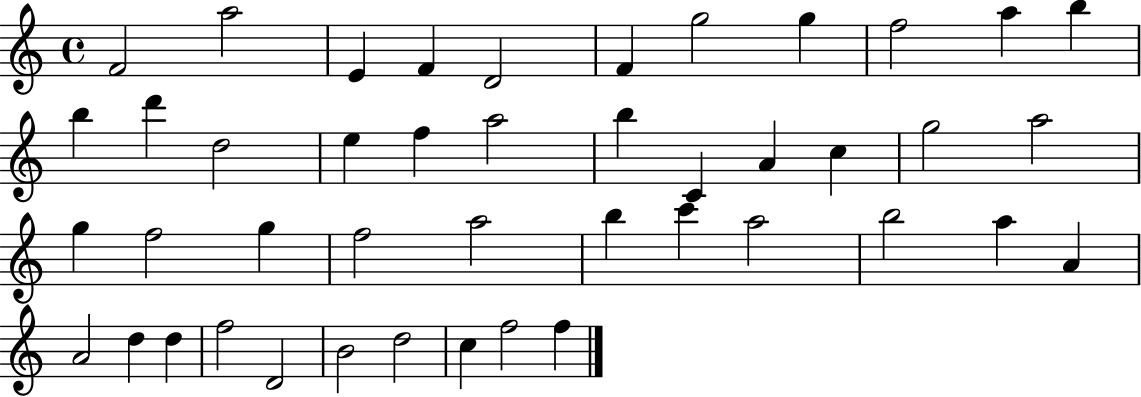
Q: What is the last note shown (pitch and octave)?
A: F5